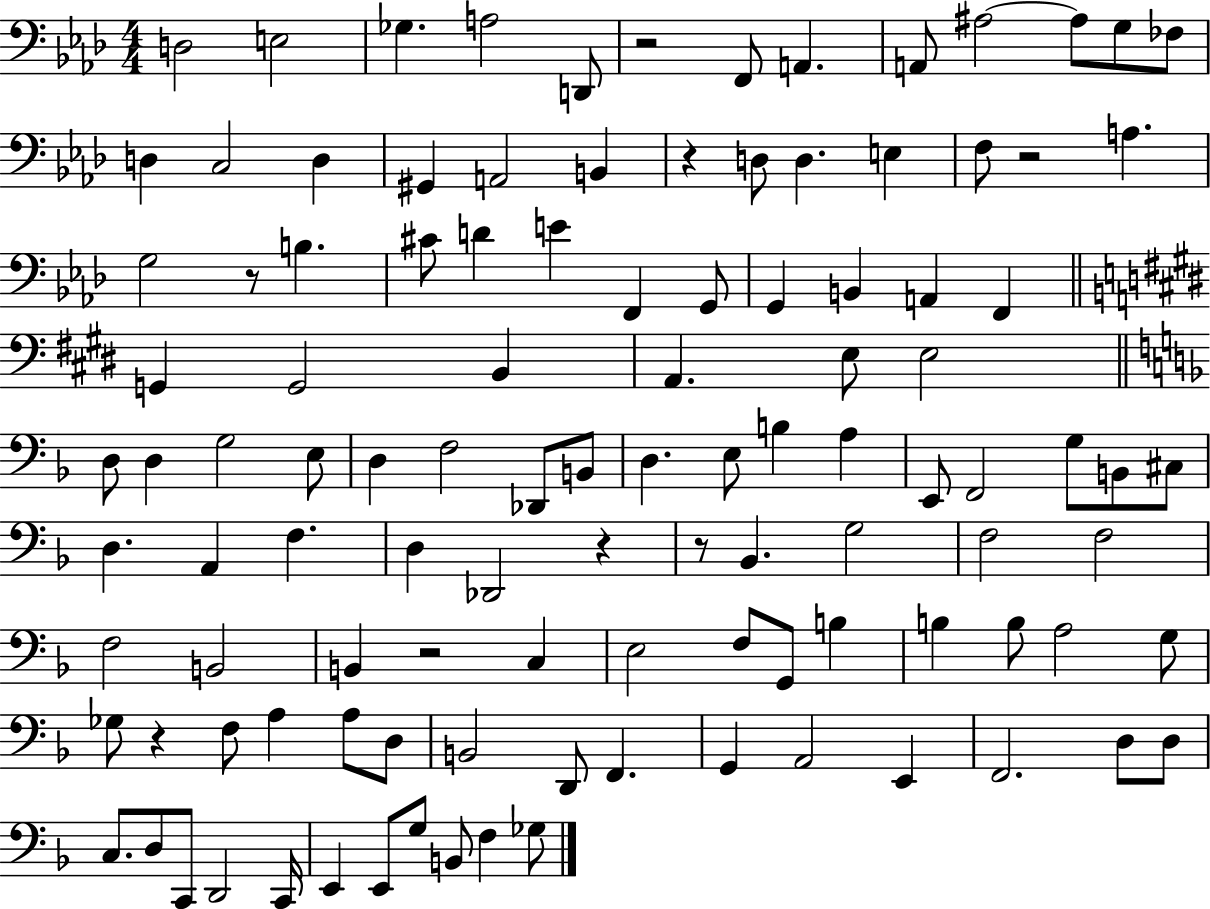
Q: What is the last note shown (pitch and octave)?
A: Gb3